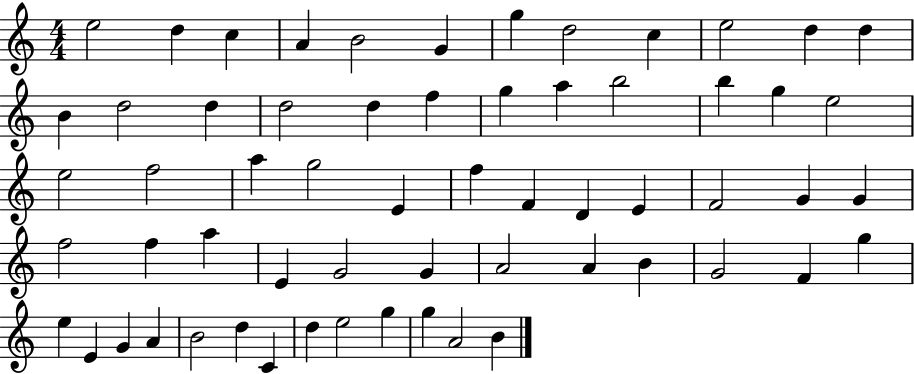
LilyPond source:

{
  \clef treble
  \numericTimeSignature
  \time 4/4
  \key c \major
  e''2 d''4 c''4 | a'4 b'2 g'4 | g''4 d''2 c''4 | e''2 d''4 d''4 | \break b'4 d''2 d''4 | d''2 d''4 f''4 | g''4 a''4 b''2 | b''4 g''4 e''2 | \break e''2 f''2 | a''4 g''2 e'4 | f''4 f'4 d'4 e'4 | f'2 g'4 g'4 | \break f''2 f''4 a''4 | e'4 g'2 g'4 | a'2 a'4 b'4 | g'2 f'4 g''4 | \break e''4 e'4 g'4 a'4 | b'2 d''4 c'4 | d''4 e''2 g''4 | g''4 a'2 b'4 | \break \bar "|."
}